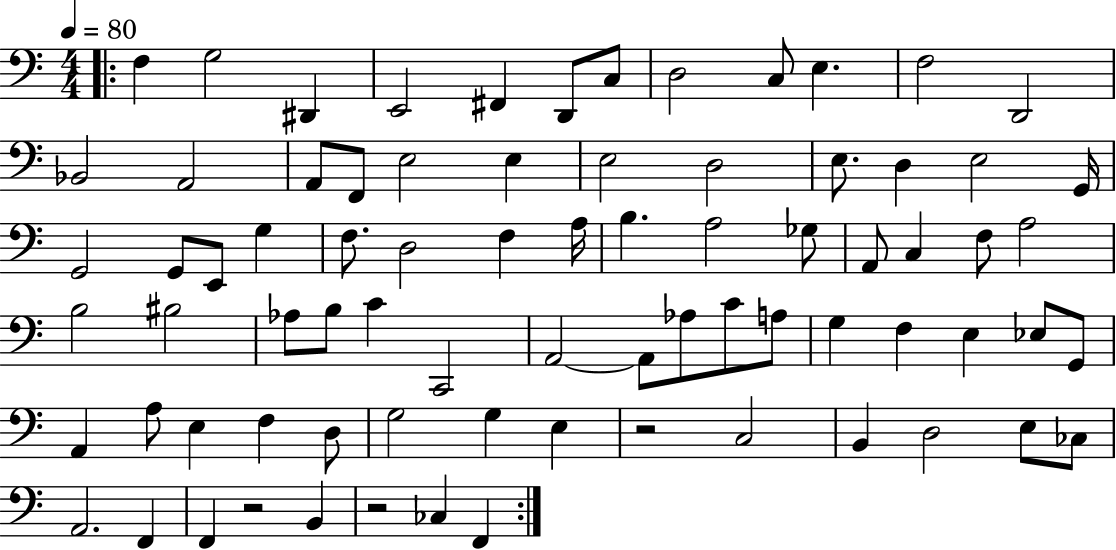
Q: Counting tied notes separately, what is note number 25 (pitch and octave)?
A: G2